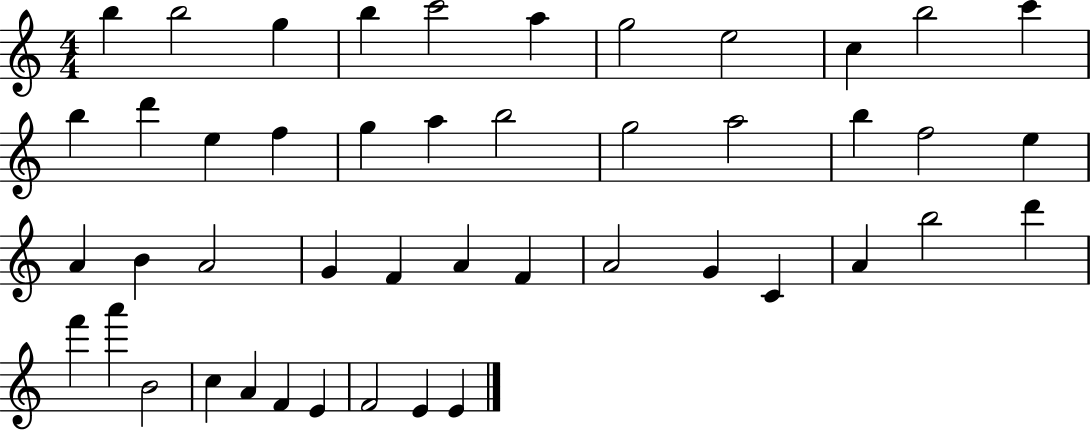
B5/q B5/h G5/q B5/q C6/h A5/q G5/h E5/h C5/q B5/h C6/q B5/q D6/q E5/q F5/q G5/q A5/q B5/h G5/h A5/h B5/q F5/h E5/q A4/q B4/q A4/h G4/q F4/q A4/q F4/q A4/h G4/q C4/q A4/q B5/h D6/q F6/q A6/q B4/h C5/q A4/q F4/q E4/q F4/h E4/q E4/q